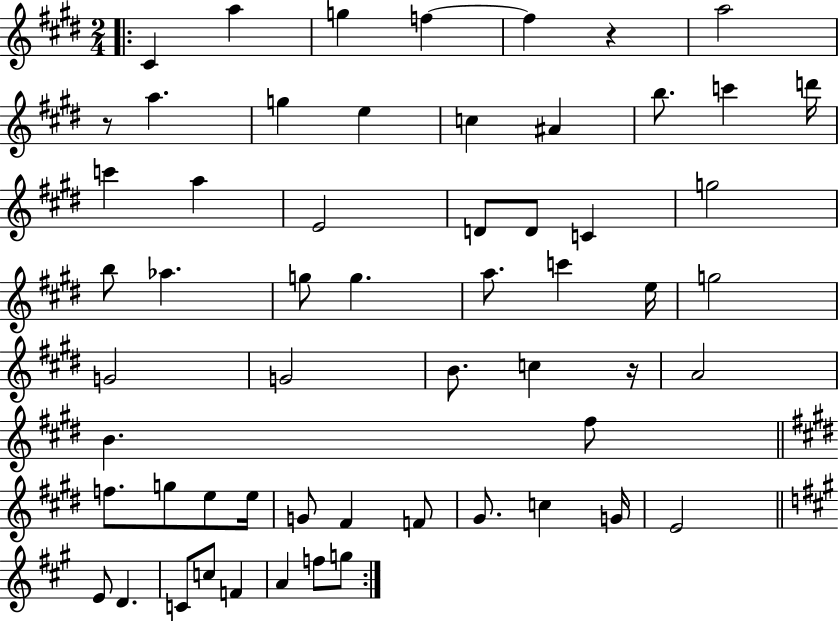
C#4/q A5/q G5/q F5/q F5/q R/q A5/h R/e A5/q. G5/q E5/q C5/q A#4/q B5/e. C6/q D6/s C6/q A5/q E4/h D4/e D4/e C4/q G5/h B5/e Ab5/q. G5/e G5/q. A5/e. C6/q E5/s G5/h G4/h G4/h B4/e. C5/q R/s A4/h B4/q. F#5/e F5/e. G5/e E5/e E5/s G4/e F#4/q F4/e G#4/e. C5/q G4/s E4/h E4/e D4/q. C4/e C5/e F4/q A4/q F5/e G5/e